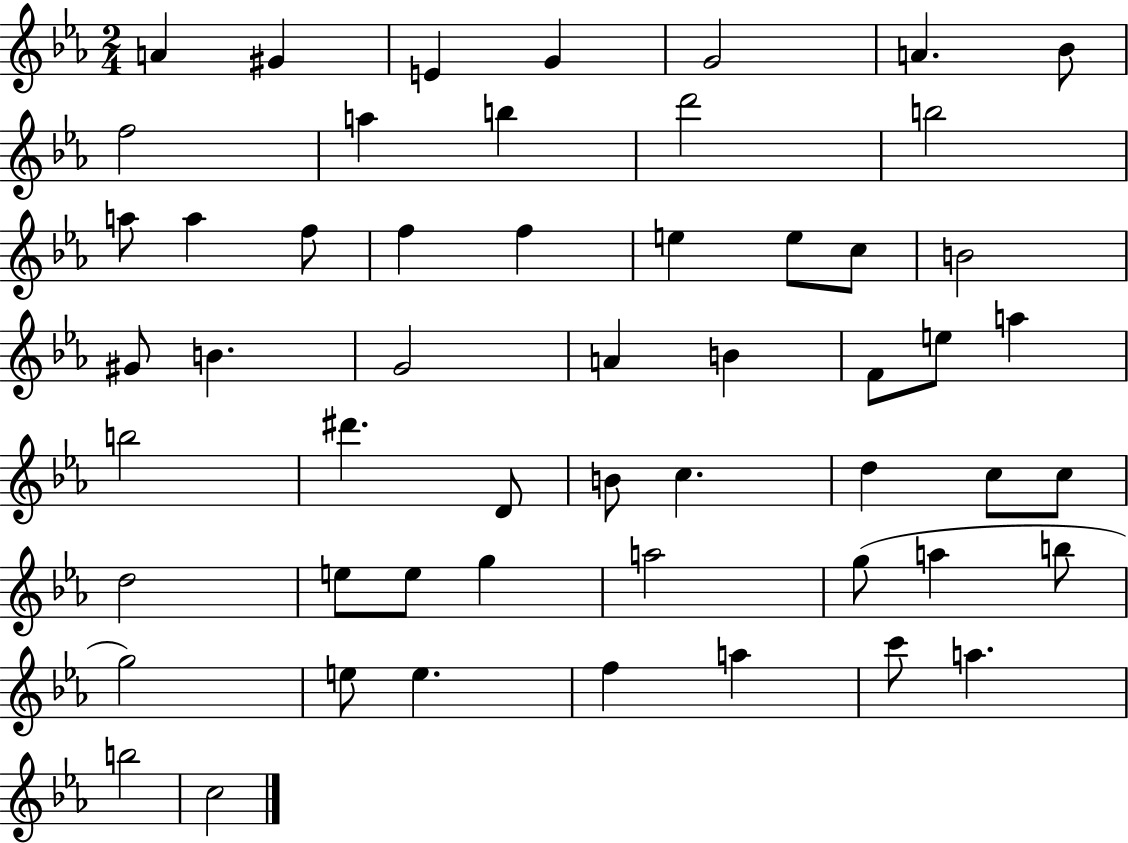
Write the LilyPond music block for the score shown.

{
  \clef treble
  \numericTimeSignature
  \time 2/4
  \key ees \major
  a'4 gis'4 | e'4 g'4 | g'2 | a'4. bes'8 | \break f''2 | a''4 b''4 | d'''2 | b''2 | \break a''8 a''4 f''8 | f''4 f''4 | e''4 e''8 c''8 | b'2 | \break gis'8 b'4. | g'2 | a'4 b'4 | f'8 e''8 a''4 | \break b''2 | dis'''4. d'8 | b'8 c''4. | d''4 c''8 c''8 | \break d''2 | e''8 e''8 g''4 | a''2 | g''8( a''4 b''8 | \break g''2) | e''8 e''4. | f''4 a''4 | c'''8 a''4. | \break b''2 | c''2 | \bar "|."
}